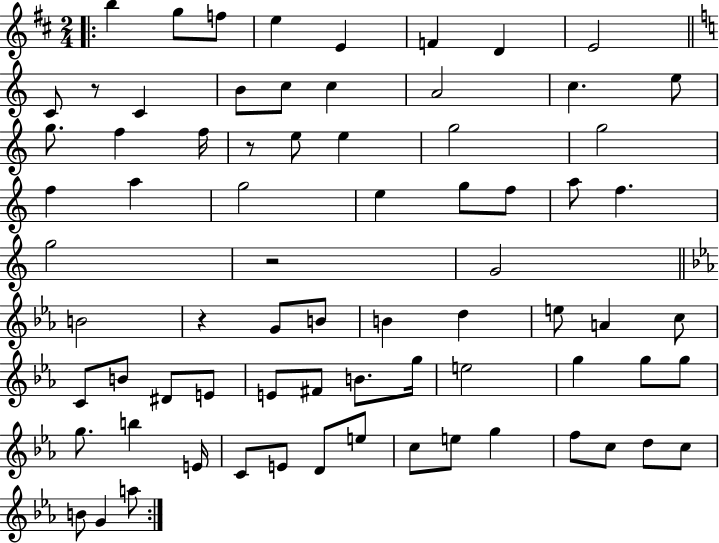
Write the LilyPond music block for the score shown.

{
  \clef treble
  \numericTimeSignature
  \time 2/4
  \key d \major
  \repeat volta 2 { \bar ".|:" b''4 g''8 f''8 | e''4 e'4 | f'4 d'4 | e'2 | \break \bar "||" \break \key c \major c'8 r8 c'4 | b'8 c''8 c''4 | a'2 | c''4. e''8 | \break g''8. f''4 f''16 | r8 e''8 e''4 | g''2 | g''2 | \break f''4 a''4 | g''2 | e''4 g''8 f''8 | a''8 f''4. | \break g''2 | r2 | g'2 | \bar "||" \break \key ees \major b'2 | r4 g'8 b'8 | b'4 d''4 | e''8 a'4 c''8 | \break c'8 b'8 dis'8 e'8 | e'8 fis'8 b'8. g''16 | e''2 | g''4 g''8 g''8 | \break g''8. b''4 e'16 | c'8 e'8 d'8 e''8 | c''8 e''8 g''4 | f''8 c''8 d''8 c''8 | \break b'8 g'4 a''8 | }
}